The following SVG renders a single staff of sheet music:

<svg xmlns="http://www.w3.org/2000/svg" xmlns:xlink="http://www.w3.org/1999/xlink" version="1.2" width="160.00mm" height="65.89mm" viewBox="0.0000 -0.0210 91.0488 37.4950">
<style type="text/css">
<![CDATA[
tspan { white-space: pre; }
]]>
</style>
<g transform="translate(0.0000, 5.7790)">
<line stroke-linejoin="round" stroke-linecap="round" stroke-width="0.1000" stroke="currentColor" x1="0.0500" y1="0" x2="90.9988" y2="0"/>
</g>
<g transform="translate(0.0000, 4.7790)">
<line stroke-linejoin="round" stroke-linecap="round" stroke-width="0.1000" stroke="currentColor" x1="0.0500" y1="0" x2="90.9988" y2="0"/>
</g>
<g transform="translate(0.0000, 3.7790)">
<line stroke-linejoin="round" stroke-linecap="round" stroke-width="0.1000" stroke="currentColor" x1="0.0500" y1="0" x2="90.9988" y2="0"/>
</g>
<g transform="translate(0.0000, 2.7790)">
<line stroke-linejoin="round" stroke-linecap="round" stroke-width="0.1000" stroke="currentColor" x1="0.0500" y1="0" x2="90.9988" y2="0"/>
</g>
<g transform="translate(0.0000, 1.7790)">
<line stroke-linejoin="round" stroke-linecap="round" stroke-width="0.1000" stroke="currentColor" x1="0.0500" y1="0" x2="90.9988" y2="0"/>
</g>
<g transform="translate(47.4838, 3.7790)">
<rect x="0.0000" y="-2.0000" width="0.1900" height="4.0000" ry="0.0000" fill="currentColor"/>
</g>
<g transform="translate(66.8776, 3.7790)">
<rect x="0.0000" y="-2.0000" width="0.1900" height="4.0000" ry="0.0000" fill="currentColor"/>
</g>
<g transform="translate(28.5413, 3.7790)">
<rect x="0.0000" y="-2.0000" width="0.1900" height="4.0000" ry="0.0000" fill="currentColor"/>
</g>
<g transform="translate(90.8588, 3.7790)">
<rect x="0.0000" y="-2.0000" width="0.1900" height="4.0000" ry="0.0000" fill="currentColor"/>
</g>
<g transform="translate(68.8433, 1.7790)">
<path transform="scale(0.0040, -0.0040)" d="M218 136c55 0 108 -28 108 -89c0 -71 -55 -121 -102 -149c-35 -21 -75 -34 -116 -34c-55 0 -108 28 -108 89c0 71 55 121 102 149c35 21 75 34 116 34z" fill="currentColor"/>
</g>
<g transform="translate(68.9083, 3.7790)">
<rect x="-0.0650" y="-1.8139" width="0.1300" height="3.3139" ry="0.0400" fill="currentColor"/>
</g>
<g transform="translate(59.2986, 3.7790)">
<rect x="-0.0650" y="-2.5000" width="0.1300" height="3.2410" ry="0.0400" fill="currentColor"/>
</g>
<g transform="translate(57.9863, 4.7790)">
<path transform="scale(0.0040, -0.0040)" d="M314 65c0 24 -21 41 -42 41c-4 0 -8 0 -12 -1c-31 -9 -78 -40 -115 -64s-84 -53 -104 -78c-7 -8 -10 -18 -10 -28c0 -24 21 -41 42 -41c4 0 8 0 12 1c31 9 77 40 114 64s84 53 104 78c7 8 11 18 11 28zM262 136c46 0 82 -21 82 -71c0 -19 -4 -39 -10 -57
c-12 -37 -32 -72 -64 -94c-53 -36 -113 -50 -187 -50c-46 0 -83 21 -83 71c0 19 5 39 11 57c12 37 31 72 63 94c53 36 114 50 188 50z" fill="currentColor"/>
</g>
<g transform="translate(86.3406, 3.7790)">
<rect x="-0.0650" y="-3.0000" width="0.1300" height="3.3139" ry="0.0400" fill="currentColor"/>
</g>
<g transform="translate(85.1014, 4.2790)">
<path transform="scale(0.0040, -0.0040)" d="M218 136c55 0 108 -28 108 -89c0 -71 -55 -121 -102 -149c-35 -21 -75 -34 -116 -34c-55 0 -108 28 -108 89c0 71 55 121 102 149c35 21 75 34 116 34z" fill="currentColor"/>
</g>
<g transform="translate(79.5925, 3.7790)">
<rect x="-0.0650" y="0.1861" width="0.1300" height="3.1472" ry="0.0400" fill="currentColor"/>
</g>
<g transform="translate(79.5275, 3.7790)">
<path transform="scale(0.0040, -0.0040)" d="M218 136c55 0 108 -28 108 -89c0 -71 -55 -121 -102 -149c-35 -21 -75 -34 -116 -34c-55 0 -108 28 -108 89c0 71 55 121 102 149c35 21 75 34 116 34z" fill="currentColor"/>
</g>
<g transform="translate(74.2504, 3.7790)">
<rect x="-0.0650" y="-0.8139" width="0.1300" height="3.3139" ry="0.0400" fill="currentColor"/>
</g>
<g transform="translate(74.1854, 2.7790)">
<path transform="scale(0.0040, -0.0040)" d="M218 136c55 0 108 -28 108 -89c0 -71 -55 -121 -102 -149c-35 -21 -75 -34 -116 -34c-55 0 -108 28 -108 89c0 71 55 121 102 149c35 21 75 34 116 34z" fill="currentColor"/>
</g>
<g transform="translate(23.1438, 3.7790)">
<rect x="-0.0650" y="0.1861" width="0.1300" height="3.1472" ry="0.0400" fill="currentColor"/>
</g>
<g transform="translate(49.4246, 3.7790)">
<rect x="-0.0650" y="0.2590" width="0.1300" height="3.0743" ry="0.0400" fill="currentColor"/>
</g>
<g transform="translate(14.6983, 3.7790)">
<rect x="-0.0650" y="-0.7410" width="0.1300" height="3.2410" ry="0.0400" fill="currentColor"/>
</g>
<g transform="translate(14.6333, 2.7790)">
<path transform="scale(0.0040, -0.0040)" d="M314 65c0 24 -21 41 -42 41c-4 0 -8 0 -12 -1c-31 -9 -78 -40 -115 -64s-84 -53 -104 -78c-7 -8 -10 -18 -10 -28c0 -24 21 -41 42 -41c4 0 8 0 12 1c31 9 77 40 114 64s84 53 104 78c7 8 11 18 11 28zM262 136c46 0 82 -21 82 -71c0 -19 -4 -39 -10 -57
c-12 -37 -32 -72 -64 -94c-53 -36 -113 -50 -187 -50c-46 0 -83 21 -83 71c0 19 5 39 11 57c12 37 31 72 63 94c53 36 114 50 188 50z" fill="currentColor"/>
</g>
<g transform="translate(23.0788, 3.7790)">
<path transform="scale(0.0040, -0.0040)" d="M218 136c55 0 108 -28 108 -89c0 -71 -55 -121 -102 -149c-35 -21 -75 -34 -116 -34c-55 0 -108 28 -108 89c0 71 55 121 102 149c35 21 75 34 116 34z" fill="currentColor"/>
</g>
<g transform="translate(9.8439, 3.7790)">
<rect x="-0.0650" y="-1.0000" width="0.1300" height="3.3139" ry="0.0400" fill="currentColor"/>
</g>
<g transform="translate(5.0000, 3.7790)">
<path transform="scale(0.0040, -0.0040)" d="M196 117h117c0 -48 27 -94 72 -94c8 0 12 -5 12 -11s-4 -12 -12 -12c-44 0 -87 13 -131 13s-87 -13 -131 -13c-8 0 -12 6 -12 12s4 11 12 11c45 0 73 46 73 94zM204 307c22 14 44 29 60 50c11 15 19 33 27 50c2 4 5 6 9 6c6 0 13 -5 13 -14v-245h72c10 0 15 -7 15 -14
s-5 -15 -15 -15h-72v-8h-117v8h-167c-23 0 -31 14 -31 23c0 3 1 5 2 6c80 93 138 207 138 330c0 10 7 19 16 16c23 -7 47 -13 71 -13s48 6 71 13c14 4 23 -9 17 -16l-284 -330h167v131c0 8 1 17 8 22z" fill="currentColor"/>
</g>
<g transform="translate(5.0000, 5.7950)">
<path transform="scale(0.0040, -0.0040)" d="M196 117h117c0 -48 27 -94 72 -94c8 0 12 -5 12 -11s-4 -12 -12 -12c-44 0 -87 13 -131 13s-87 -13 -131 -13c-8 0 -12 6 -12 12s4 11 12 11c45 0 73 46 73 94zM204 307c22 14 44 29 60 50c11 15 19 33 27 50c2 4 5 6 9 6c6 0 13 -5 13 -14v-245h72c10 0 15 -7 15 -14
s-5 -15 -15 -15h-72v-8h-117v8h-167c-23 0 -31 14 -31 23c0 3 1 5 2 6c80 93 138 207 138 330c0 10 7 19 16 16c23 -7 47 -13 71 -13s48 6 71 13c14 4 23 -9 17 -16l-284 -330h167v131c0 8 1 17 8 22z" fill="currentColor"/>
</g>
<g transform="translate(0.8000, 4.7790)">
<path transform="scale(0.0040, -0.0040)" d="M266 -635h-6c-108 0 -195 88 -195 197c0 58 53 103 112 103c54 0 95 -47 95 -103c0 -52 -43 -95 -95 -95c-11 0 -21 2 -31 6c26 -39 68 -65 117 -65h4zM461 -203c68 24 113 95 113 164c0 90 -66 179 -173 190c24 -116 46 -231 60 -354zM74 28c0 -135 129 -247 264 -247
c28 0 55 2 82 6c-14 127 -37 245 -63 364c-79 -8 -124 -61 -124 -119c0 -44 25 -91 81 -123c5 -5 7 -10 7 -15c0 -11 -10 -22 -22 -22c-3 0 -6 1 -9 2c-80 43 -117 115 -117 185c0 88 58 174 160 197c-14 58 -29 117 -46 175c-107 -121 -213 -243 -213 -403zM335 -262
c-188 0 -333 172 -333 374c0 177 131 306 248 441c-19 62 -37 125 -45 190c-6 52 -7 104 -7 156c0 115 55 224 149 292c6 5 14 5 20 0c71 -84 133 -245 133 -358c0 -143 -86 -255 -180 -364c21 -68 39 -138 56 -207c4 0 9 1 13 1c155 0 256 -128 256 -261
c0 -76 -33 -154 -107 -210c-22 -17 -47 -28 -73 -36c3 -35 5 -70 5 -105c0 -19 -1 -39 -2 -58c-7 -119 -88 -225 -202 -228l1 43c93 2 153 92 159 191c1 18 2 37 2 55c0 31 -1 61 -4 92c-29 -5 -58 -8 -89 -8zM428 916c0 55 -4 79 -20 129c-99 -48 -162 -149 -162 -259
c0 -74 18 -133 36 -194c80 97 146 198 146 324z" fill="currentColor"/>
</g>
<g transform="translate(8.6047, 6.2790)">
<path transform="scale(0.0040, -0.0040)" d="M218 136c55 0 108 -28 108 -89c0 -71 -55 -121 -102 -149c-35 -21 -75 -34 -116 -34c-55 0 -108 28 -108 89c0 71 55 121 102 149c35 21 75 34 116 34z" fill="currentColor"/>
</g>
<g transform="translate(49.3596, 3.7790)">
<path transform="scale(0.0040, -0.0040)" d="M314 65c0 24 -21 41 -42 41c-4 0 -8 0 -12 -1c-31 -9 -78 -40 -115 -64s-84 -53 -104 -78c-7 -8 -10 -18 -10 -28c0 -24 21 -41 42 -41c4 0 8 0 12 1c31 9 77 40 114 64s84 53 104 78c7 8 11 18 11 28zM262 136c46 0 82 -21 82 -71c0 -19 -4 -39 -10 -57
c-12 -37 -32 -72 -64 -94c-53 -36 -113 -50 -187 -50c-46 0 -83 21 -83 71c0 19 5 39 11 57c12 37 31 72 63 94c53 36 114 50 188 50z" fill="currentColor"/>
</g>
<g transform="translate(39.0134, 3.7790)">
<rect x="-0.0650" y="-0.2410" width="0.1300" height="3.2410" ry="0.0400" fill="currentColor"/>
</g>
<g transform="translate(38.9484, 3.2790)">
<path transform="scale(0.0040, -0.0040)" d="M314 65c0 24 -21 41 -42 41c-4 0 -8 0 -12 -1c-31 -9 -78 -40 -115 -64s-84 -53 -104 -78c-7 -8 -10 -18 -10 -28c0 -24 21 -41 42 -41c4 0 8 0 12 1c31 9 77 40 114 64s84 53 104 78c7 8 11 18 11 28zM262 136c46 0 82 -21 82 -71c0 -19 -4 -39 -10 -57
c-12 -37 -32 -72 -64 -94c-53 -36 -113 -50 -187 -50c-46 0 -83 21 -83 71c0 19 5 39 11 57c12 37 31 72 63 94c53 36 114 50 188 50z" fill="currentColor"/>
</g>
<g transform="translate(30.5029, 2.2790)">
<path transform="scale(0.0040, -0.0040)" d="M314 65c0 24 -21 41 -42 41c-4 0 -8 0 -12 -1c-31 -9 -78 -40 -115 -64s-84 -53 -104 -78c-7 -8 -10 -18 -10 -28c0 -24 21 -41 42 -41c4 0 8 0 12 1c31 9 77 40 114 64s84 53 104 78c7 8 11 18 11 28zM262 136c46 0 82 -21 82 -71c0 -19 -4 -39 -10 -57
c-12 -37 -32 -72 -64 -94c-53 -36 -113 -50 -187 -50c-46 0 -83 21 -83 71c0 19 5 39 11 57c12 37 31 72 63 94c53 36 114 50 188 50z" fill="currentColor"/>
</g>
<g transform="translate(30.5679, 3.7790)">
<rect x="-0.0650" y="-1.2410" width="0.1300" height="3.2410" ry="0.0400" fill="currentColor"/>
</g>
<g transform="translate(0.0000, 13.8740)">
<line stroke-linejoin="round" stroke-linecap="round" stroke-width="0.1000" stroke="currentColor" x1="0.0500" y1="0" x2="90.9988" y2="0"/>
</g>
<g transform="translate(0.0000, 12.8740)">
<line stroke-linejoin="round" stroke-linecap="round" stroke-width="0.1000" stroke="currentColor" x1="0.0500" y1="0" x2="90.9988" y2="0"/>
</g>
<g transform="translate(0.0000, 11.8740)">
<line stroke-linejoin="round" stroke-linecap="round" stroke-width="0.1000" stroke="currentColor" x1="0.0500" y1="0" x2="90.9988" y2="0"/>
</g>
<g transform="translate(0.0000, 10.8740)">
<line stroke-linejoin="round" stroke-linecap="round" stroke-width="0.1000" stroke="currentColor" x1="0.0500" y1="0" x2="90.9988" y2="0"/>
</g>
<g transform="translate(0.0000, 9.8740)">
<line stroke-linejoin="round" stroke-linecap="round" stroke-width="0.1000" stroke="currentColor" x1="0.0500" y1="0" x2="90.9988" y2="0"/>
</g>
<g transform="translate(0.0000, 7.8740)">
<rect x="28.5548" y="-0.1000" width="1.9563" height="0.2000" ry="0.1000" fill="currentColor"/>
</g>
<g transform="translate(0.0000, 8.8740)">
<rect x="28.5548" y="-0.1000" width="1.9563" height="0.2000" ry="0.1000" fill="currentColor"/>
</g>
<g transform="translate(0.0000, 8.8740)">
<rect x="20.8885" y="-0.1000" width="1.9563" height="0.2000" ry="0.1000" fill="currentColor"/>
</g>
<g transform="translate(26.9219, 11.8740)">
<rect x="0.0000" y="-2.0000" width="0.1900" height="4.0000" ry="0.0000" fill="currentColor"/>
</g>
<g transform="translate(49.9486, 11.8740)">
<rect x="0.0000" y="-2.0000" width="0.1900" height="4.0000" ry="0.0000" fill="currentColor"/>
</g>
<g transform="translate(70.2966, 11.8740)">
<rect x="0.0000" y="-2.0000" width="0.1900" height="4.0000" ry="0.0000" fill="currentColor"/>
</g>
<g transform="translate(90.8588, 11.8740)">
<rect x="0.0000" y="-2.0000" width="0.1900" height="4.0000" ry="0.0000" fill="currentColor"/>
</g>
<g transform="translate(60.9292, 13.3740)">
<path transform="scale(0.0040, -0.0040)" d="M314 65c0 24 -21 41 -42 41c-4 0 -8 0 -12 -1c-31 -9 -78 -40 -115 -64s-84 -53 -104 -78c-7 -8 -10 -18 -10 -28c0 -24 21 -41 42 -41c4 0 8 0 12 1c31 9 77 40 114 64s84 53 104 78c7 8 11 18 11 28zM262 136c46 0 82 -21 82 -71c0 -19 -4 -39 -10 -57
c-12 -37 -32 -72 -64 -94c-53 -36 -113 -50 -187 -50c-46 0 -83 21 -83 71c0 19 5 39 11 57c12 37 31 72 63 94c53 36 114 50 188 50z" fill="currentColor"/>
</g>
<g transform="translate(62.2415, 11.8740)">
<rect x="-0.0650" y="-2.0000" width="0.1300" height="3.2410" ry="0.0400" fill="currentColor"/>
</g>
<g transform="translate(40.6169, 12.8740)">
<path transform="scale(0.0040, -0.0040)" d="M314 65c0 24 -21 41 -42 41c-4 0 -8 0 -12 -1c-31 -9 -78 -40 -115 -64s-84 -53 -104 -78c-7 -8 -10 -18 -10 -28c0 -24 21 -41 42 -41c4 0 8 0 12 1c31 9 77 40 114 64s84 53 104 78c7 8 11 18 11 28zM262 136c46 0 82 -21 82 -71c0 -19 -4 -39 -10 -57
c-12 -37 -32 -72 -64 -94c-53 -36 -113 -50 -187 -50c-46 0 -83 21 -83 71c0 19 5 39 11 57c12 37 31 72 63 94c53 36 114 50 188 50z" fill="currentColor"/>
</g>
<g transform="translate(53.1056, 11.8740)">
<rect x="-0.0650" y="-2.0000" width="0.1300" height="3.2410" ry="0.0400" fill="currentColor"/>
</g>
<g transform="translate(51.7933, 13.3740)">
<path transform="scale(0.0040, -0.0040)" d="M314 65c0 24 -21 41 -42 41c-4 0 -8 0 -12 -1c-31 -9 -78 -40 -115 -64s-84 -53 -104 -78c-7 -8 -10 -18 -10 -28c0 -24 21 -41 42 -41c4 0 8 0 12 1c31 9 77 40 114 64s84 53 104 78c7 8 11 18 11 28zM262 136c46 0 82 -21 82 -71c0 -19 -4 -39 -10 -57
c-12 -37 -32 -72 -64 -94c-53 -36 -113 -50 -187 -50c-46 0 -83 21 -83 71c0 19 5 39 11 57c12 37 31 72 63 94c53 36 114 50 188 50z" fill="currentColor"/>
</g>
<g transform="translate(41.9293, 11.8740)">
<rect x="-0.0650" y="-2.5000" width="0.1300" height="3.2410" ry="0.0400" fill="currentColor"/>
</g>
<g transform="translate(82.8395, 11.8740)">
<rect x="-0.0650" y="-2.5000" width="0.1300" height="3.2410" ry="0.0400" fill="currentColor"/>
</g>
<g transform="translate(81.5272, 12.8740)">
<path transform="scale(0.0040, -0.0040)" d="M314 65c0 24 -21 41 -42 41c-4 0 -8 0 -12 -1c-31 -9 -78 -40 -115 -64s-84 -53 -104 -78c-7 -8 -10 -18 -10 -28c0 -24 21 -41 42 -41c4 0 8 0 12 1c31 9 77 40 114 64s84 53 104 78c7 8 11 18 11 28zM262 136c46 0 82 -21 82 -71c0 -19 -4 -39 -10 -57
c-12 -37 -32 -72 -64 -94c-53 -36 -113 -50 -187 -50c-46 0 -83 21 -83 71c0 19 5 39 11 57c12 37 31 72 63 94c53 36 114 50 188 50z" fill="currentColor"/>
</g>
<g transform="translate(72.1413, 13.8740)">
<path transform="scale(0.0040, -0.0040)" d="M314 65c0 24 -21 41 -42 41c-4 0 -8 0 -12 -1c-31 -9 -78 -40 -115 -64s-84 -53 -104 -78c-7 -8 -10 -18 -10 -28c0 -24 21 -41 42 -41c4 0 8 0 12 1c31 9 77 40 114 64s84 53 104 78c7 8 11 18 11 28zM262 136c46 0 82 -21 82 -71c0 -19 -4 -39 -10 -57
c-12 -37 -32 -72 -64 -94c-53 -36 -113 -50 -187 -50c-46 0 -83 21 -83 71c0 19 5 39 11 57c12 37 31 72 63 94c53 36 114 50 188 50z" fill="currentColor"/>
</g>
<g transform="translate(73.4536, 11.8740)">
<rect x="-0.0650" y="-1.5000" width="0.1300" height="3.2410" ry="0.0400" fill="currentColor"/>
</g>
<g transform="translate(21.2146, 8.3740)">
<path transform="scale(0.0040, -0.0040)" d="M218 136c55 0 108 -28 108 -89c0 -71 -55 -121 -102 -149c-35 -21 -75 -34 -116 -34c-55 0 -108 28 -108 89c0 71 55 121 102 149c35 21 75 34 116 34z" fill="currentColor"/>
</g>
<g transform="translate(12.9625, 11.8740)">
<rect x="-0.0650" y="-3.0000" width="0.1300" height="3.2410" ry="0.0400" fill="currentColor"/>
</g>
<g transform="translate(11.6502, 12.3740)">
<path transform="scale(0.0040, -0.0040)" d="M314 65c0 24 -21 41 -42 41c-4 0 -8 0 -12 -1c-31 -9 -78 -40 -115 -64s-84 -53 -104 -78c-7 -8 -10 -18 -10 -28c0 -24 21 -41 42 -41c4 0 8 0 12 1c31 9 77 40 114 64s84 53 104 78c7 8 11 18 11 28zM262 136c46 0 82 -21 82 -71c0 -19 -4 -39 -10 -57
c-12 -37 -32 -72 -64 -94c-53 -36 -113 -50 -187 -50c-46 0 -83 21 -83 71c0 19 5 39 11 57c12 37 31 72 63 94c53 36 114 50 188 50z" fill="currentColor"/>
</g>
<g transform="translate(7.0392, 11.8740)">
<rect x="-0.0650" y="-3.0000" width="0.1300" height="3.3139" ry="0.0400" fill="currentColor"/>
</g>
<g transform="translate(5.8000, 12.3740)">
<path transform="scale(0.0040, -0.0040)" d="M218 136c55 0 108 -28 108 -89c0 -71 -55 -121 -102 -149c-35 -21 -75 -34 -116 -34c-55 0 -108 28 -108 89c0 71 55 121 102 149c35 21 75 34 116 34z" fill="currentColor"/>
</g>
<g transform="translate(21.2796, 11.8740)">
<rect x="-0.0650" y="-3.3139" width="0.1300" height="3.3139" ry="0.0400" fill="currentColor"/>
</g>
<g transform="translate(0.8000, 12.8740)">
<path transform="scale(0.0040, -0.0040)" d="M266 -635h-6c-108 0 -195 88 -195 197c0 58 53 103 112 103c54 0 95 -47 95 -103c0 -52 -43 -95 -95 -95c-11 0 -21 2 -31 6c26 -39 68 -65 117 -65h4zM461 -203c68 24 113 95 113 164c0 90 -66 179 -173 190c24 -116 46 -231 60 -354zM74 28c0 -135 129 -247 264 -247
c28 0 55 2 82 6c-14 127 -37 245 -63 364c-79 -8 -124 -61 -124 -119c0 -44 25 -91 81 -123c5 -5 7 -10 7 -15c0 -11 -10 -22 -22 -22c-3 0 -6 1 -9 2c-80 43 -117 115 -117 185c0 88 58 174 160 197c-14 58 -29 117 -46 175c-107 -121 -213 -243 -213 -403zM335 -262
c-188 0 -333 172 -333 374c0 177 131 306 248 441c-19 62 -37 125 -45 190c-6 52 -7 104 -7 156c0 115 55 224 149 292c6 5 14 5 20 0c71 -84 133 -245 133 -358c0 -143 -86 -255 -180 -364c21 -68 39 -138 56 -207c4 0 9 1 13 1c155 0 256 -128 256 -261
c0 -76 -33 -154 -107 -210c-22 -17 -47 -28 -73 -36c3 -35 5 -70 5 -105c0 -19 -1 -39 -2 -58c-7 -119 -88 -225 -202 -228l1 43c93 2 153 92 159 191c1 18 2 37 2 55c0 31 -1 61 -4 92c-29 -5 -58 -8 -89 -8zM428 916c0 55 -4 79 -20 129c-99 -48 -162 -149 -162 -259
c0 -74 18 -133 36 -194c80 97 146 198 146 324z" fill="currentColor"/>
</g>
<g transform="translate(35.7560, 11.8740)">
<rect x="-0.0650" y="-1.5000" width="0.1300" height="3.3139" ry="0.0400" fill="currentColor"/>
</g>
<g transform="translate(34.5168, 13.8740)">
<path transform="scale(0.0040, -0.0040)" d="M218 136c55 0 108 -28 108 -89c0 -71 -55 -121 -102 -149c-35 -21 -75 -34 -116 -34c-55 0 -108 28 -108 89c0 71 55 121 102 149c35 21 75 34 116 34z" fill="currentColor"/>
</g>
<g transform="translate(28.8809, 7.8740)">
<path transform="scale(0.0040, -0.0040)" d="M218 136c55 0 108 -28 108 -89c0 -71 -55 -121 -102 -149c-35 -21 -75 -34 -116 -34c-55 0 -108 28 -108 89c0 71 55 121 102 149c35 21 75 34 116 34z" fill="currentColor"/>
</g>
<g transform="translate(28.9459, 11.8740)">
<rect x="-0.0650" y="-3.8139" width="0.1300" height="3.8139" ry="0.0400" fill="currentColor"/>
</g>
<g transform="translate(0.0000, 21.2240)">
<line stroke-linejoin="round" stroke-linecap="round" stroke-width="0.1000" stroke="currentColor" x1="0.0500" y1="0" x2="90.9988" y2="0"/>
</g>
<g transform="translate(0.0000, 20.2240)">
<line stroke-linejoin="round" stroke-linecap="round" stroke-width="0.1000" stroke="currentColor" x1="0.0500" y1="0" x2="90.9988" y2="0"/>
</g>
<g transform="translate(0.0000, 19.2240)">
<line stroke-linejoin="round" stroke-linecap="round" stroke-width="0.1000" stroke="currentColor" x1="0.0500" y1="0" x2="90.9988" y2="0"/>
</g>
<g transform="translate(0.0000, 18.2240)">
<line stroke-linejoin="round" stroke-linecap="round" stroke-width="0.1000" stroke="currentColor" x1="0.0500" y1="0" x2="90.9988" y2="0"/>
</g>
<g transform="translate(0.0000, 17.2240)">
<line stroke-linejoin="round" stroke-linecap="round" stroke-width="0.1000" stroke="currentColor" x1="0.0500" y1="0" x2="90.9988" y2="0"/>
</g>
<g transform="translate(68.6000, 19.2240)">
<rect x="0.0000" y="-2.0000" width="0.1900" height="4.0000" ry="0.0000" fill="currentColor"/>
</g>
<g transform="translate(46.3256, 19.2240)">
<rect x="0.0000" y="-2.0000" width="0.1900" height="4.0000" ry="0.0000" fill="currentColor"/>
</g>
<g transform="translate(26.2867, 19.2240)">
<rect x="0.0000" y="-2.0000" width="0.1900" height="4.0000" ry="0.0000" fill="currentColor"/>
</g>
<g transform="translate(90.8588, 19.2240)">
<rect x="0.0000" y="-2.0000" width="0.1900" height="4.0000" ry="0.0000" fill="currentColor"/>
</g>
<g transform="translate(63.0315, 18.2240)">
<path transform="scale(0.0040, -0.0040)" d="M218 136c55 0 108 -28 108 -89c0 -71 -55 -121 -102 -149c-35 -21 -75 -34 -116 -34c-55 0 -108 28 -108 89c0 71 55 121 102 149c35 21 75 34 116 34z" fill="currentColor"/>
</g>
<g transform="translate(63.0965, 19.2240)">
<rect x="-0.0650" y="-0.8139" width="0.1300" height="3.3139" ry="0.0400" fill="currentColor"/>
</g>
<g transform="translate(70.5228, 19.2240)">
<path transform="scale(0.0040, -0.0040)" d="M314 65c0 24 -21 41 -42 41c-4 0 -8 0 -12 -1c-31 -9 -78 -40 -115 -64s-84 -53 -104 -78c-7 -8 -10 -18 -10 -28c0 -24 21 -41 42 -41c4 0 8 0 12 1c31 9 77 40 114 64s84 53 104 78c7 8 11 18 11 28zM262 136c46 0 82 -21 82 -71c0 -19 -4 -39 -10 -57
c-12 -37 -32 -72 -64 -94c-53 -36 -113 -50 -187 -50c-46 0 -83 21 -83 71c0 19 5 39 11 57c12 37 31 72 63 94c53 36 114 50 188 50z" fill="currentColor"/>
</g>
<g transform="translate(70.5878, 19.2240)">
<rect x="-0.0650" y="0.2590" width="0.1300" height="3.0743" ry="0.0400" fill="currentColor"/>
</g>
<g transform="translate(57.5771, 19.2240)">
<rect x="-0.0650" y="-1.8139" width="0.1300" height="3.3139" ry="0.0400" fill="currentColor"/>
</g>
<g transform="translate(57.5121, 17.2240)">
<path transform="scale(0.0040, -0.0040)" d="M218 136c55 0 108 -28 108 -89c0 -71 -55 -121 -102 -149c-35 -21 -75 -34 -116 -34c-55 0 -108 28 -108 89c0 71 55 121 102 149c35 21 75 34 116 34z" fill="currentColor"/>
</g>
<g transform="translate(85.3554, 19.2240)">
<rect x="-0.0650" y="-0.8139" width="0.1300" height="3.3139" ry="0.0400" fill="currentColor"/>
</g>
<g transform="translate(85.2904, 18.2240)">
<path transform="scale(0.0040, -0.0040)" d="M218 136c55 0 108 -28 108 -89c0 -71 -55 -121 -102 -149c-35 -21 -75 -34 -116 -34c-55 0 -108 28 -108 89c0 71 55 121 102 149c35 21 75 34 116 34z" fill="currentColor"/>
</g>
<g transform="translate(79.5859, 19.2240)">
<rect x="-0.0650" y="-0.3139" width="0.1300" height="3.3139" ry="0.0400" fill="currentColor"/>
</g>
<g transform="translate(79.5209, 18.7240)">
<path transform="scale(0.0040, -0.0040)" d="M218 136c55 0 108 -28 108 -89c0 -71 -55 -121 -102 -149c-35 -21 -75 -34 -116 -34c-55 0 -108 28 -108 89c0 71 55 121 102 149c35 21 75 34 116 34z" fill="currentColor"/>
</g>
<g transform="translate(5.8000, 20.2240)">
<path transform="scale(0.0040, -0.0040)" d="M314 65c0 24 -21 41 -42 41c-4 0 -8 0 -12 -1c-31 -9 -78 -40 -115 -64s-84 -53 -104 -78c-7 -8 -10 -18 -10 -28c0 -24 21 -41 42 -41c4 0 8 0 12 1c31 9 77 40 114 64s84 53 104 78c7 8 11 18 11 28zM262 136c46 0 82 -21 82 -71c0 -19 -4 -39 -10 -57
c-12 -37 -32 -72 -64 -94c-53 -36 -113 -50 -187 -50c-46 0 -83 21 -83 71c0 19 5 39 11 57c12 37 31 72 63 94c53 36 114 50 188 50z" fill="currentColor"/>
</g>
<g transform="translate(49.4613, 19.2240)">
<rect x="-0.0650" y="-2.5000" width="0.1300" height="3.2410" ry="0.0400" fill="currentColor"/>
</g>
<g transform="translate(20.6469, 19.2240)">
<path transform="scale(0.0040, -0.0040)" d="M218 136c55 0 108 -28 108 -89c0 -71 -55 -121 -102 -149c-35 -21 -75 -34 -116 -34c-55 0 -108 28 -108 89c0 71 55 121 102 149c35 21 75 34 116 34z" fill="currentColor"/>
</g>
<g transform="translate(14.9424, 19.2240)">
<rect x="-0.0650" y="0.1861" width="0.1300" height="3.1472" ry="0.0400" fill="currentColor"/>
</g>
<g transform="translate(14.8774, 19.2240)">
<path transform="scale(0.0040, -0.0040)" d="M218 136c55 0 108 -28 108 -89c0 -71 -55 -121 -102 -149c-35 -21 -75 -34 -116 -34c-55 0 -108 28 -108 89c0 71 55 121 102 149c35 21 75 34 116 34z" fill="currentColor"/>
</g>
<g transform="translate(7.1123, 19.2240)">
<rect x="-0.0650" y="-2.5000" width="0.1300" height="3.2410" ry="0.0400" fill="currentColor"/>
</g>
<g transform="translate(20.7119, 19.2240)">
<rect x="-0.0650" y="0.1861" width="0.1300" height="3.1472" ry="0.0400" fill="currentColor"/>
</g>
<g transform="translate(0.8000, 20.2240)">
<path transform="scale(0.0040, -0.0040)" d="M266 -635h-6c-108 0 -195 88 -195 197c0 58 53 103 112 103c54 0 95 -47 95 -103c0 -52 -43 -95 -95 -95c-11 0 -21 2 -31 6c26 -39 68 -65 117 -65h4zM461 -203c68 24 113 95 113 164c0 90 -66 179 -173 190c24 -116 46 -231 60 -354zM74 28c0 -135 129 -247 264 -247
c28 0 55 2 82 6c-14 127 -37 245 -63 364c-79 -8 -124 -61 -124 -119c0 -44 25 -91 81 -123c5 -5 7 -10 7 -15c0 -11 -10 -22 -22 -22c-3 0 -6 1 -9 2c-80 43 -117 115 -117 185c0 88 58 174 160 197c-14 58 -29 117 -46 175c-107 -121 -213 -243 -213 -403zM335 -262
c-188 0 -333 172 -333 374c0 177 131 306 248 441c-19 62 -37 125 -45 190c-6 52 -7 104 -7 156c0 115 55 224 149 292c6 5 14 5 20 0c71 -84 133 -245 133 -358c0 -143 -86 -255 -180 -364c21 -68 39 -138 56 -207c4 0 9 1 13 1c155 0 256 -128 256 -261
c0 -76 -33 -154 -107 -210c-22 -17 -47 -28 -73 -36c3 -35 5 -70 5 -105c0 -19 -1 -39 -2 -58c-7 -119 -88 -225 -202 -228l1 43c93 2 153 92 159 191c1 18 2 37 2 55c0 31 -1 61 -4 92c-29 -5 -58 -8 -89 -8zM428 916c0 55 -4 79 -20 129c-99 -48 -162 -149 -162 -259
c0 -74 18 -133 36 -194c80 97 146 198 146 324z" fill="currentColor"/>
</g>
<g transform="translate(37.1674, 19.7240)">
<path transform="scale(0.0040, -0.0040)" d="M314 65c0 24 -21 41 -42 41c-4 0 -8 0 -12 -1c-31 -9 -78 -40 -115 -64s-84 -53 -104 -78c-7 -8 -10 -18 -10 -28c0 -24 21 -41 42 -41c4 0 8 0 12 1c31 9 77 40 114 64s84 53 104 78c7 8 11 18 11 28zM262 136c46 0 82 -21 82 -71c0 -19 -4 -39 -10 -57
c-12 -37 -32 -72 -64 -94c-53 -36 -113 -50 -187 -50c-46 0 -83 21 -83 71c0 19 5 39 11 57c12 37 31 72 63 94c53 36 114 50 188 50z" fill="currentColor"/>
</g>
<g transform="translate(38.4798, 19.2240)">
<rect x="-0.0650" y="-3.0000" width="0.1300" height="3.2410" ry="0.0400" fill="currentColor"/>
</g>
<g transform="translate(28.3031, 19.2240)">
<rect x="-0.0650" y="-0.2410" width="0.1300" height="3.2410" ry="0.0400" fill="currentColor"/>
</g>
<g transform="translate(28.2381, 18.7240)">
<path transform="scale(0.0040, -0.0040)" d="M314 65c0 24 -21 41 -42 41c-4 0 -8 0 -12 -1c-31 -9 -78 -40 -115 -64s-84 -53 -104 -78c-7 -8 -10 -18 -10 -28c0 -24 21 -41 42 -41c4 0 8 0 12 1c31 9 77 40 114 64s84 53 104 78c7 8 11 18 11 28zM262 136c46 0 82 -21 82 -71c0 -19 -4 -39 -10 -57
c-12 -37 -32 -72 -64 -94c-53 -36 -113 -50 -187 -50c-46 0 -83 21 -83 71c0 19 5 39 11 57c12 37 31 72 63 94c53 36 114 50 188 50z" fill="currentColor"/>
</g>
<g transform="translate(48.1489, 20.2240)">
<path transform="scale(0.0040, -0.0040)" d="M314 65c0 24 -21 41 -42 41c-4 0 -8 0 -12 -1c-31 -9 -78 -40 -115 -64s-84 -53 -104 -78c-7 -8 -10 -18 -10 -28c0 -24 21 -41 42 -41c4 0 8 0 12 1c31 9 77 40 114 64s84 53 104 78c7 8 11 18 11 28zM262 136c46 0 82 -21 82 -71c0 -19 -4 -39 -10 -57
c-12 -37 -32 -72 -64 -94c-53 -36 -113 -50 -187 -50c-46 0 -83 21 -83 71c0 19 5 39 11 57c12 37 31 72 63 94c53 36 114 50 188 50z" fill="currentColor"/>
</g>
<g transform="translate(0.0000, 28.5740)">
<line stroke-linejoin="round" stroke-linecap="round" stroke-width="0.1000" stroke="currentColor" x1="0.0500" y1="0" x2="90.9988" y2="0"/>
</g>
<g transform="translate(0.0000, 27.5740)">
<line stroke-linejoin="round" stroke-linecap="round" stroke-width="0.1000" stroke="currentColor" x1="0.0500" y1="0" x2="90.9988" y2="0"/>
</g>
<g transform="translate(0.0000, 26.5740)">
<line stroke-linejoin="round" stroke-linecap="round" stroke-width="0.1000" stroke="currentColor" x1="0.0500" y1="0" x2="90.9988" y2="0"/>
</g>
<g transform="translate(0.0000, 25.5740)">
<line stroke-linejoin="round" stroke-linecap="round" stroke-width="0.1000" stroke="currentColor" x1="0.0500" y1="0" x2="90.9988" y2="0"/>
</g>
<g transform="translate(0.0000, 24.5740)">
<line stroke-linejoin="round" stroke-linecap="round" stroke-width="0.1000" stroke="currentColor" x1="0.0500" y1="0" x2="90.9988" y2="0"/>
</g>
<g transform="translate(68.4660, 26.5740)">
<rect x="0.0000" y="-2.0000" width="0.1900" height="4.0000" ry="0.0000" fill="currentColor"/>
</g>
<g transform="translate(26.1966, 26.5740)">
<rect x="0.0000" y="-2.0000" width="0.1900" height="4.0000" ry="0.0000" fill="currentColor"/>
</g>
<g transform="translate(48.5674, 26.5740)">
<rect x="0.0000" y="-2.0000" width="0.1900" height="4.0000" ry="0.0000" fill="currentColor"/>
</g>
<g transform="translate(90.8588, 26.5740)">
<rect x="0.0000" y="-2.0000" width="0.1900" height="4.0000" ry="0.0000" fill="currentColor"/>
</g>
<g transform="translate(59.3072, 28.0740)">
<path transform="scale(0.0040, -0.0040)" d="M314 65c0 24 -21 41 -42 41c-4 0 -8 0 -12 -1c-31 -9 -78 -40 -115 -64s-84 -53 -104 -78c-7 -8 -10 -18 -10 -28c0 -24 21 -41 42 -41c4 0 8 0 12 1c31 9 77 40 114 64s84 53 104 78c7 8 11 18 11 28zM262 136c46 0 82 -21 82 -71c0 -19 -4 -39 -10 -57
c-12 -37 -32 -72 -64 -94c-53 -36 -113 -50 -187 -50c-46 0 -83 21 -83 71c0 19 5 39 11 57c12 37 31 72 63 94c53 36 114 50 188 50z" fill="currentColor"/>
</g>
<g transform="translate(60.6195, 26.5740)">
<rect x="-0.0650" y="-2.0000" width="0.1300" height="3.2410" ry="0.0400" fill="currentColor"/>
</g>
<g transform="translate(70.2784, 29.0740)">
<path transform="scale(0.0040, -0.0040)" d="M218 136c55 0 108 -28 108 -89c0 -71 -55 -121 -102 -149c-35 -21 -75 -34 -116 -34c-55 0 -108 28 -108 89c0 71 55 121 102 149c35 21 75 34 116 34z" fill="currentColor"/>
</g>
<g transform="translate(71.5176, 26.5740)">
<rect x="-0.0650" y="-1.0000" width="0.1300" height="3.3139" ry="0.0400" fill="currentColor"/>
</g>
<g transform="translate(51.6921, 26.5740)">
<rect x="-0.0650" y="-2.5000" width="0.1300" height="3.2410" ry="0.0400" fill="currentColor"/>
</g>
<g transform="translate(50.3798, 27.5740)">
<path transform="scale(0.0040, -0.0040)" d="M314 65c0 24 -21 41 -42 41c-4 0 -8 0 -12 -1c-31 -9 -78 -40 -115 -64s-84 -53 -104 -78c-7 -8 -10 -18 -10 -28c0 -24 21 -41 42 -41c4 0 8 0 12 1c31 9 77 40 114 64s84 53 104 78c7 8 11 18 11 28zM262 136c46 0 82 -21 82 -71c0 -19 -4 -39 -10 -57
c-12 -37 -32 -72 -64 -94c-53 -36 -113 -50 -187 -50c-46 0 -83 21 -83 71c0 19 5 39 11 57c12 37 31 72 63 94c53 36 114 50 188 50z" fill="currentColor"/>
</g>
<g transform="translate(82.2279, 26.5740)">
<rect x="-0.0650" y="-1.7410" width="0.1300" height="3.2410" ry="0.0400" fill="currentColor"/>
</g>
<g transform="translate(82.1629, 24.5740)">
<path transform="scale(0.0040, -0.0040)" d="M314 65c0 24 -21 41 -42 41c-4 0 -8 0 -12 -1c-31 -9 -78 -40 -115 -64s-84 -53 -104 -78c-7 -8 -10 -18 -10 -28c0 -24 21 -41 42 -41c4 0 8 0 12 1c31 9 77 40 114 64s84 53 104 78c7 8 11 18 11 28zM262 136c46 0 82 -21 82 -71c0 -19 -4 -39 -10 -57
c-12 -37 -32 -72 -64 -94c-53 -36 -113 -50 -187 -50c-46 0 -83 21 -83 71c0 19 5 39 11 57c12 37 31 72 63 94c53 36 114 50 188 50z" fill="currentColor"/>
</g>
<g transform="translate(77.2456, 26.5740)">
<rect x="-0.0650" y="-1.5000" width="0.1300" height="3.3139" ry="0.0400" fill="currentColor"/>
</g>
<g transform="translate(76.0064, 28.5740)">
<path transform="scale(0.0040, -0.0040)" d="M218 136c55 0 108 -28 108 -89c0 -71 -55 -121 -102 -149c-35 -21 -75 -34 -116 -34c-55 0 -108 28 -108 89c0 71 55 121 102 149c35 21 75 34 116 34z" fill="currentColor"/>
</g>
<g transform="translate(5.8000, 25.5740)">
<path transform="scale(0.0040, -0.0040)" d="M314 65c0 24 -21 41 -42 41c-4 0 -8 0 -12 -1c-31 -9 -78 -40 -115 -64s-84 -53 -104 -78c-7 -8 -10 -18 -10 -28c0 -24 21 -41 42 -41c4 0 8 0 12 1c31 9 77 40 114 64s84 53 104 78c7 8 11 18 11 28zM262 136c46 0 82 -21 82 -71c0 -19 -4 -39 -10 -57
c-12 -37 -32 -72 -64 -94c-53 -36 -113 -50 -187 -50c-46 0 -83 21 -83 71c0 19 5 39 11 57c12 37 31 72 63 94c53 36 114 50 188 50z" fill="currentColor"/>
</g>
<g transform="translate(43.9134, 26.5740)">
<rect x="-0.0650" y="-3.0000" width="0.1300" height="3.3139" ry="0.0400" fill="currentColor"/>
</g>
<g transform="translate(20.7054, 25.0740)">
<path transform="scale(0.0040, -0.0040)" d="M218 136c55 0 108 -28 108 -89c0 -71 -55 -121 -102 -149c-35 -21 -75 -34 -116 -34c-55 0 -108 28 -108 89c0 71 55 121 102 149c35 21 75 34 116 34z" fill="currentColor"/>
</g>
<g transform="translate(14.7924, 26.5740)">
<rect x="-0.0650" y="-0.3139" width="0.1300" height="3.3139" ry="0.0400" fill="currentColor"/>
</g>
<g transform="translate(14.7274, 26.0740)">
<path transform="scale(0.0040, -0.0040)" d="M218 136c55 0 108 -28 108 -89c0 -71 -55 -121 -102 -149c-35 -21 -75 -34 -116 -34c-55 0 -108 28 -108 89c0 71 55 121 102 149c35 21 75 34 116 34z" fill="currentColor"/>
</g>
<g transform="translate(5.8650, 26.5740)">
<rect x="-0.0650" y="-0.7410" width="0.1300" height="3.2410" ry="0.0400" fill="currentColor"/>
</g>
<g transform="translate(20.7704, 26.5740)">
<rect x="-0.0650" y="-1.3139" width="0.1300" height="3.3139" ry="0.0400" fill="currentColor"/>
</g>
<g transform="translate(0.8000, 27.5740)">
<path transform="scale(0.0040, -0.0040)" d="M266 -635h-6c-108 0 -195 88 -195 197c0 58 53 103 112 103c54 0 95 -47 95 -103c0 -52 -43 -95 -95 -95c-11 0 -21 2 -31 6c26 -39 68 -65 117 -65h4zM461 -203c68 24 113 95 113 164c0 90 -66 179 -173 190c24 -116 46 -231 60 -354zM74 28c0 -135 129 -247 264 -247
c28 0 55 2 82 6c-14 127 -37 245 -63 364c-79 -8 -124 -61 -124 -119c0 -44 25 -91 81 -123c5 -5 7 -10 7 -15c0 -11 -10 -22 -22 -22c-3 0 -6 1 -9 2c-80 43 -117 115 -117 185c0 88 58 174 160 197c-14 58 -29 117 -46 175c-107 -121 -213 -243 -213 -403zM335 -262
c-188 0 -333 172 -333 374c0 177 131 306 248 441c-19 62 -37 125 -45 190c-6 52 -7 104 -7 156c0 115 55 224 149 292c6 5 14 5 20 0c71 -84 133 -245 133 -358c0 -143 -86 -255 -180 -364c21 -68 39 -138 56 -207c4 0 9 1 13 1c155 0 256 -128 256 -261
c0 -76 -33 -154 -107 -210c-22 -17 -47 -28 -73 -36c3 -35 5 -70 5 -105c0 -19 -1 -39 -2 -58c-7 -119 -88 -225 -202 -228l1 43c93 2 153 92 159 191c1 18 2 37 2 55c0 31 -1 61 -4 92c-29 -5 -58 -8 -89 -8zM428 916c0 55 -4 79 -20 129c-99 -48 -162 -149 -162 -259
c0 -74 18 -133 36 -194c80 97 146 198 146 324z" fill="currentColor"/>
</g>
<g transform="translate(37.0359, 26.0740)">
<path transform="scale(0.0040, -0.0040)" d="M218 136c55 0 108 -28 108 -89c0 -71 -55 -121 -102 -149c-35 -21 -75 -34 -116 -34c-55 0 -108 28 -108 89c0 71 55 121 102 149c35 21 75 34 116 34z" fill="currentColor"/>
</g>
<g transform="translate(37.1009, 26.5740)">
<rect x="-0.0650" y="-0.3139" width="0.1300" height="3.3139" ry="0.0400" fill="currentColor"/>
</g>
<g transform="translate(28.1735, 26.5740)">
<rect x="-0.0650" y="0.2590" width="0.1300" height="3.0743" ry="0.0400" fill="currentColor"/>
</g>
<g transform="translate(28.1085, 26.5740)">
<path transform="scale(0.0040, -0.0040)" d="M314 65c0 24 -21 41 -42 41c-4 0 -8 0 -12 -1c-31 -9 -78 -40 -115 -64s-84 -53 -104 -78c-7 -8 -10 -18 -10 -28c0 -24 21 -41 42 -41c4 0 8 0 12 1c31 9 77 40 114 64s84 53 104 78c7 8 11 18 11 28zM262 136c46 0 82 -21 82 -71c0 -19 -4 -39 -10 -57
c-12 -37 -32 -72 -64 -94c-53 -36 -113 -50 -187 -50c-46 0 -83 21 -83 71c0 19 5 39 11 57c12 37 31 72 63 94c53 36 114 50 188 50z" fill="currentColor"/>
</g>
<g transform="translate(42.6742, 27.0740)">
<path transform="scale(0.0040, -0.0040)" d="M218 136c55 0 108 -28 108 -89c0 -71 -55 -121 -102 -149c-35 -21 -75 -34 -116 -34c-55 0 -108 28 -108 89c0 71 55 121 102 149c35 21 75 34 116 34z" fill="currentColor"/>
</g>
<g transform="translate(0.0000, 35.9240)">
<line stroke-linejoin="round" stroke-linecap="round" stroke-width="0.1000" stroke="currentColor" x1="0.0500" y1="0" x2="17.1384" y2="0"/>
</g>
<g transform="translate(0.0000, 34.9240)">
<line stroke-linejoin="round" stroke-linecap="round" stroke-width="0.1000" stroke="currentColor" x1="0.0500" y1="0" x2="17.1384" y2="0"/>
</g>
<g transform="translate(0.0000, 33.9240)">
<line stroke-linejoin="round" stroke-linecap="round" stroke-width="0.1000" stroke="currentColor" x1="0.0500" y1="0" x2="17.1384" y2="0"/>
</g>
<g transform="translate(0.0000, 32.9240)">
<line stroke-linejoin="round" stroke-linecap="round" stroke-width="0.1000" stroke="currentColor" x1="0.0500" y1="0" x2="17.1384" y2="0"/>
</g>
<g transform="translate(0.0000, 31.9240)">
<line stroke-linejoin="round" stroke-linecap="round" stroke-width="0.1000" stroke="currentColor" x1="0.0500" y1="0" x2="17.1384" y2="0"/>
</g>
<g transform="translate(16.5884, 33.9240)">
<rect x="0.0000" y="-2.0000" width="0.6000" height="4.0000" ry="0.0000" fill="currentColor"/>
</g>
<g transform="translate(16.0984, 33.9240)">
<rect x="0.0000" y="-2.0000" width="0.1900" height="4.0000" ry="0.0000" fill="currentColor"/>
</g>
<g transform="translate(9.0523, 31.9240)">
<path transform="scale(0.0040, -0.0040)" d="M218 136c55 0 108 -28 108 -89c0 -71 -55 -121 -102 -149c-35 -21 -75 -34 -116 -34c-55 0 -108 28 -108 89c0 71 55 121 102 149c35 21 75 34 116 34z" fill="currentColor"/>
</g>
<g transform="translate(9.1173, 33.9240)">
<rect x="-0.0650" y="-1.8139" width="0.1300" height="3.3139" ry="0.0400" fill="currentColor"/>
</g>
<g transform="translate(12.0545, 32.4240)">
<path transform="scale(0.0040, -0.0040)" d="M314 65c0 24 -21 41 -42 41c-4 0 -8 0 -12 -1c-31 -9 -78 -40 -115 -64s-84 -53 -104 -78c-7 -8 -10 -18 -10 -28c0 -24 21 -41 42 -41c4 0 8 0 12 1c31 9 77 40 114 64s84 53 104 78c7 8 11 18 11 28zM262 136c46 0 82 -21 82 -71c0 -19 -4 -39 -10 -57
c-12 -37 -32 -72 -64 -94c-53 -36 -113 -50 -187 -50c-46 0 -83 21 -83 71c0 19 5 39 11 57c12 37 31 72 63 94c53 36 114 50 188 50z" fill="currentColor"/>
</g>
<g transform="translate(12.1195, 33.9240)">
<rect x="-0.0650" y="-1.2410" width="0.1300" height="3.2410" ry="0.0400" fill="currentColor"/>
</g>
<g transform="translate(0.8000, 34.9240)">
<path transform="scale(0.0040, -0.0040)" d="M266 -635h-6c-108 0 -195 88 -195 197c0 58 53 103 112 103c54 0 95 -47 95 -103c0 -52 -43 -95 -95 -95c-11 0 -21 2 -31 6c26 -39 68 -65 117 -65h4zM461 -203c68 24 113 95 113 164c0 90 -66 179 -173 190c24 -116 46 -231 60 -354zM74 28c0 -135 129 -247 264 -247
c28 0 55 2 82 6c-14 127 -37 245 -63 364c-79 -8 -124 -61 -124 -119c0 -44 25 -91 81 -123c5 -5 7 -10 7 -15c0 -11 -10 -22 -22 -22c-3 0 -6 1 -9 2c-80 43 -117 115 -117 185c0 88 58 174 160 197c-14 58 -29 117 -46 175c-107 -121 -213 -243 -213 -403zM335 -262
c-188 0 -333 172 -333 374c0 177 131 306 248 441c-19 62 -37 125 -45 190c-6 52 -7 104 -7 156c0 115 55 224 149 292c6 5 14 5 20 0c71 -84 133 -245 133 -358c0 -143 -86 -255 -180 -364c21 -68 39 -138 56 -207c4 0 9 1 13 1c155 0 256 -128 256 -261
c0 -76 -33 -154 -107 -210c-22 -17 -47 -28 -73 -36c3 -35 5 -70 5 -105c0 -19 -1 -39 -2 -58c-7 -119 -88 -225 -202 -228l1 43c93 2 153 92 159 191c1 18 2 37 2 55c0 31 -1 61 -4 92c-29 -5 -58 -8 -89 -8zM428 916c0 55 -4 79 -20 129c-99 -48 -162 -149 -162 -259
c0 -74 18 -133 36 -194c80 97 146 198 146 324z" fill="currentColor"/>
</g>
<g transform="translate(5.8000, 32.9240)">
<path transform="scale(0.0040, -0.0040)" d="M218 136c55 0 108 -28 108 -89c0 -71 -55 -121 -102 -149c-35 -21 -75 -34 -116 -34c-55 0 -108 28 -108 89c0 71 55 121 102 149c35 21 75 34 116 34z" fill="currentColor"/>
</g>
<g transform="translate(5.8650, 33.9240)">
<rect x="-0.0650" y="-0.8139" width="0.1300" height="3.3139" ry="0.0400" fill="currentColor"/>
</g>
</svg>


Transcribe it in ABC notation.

X:1
T:
M:4/4
L:1/8
K:C
D2 d4 B2 | e4 c4 | B4 G4 | f2 d2 B2 A2 |
A2 A4 b2 | c'2 E2 G4 | F4 F4 | E4 G4 |
G4 B2 B2 | c4 A4 | G4 f2 d2 | B4 c2 d2 |
d4 c2 e2 | B4 c2 A2 | G4 F4 | D2 E2 f4 |
d2 f2 e4 |]